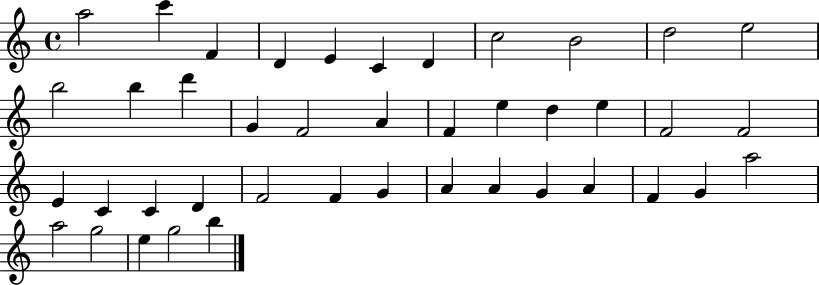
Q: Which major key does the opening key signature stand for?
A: C major